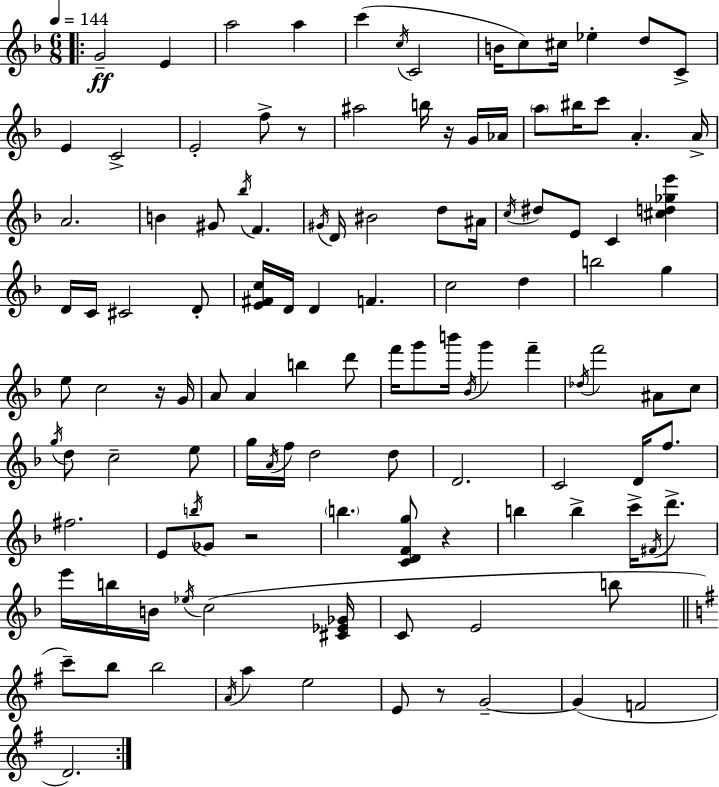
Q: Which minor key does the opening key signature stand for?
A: D minor